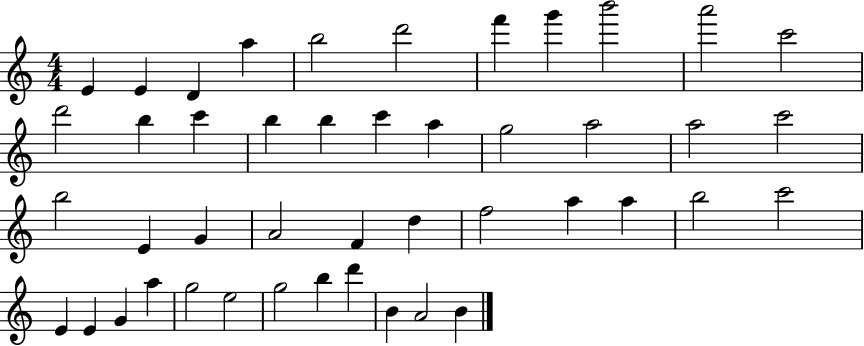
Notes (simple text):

E4/q E4/q D4/q A5/q B5/h D6/h F6/q G6/q B6/h A6/h C6/h D6/h B5/q C6/q B5/q B5/q C6/q A5/q G5/h A5/h A5/h C6/h B5/h E4/q G4/q A4/h F4/q D5/q F5/h A5/q A5/q B5/h C6/h E4/q E4/q G4/q A5/q G5/h E5/h G5/h B5/q D6/q B4/q A4/h B4/q